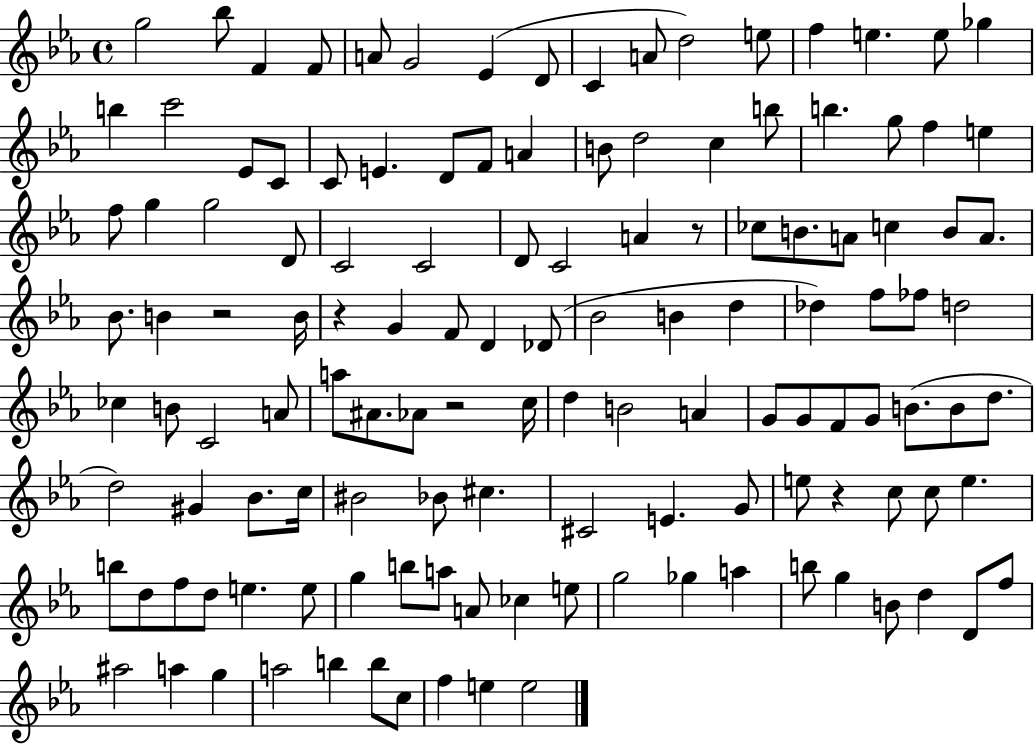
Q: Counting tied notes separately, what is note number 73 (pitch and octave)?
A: A4